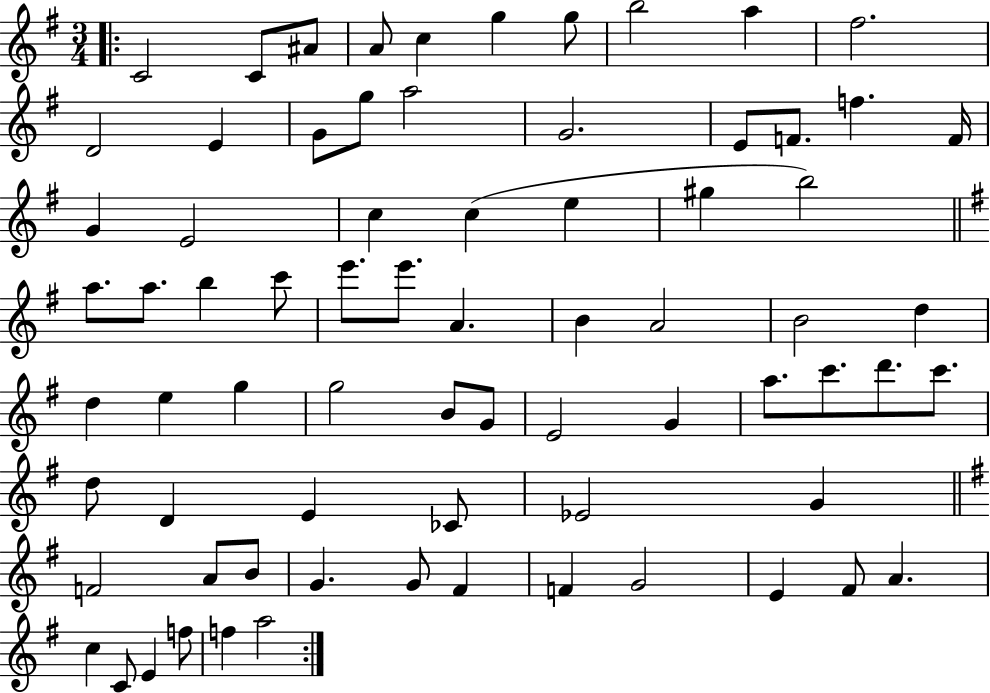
{
  \clef treble
  \numericTimeSignature
  \time 3/4
  \key g \major
  \repeat volta 2 { \bar ".|:" c'2 c'8 ais'8 | a'8 c''4 g''4 g''8 | b''2 a''4 | fis''2. | \break d'2 e'4 | g'8 g''8 a''2 | g'2. | e'8 f'8. f''4. f'16 | \break g'4 e'2 | c''4 c''4( e''4 | gis''4 b''2) | \bar "||" \break \key e \minor a''8. a''8. b''4 c'''8 | e'''8. e'''8. a'4. | b'4 a'2 | b'2 d''4 | \break d''4 e''4 g''4 | g''2 b'8 g'8 | e'2 g'4 | a''8. c'''8. d'''8. c'''8. | \break d''8 d'4 e'4 ces'8 | ees'2 g'4 | \bar "||" \break \key g \major f'2 a'8 b'8 | g'4. g'8 fis'4 | f'4 g'2 | e'4 fis'8 a'4. | \break c''4 c'8 e'4 f''8 | f''4 a''2 | }
}